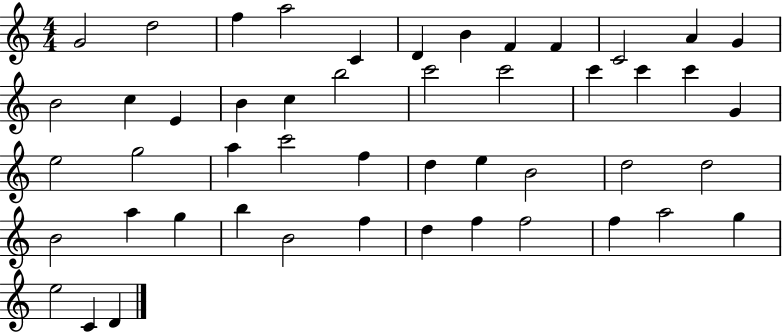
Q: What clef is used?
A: treble